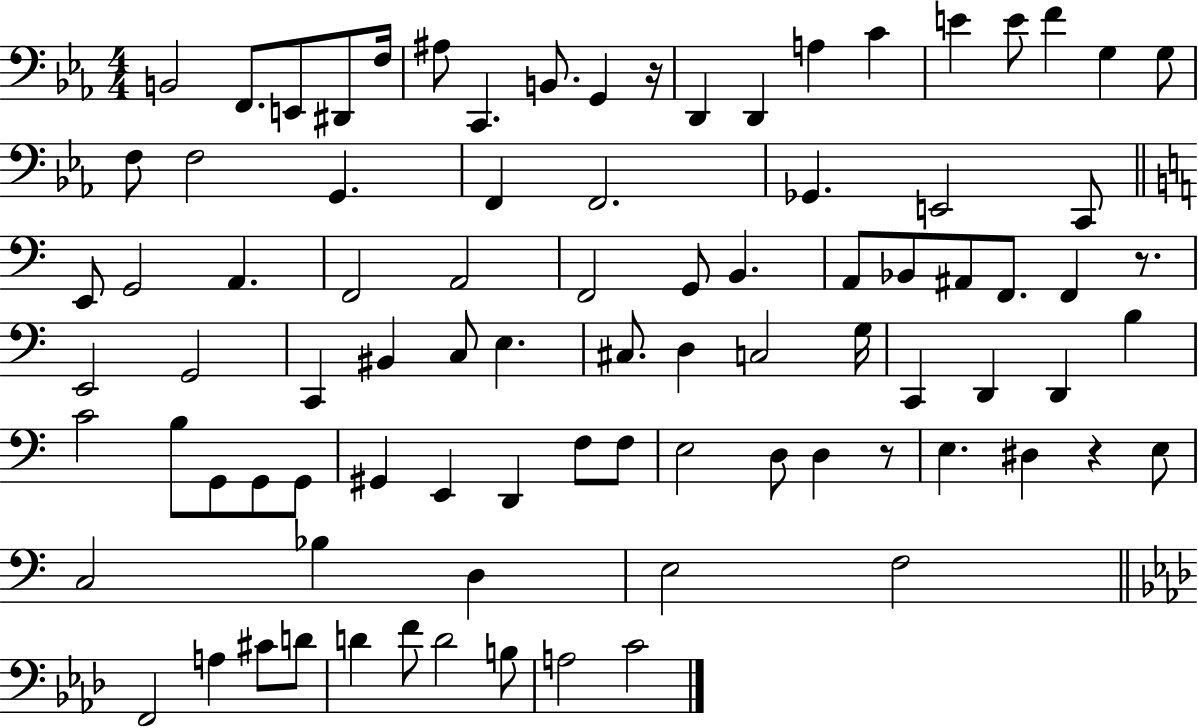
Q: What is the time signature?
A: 4/4